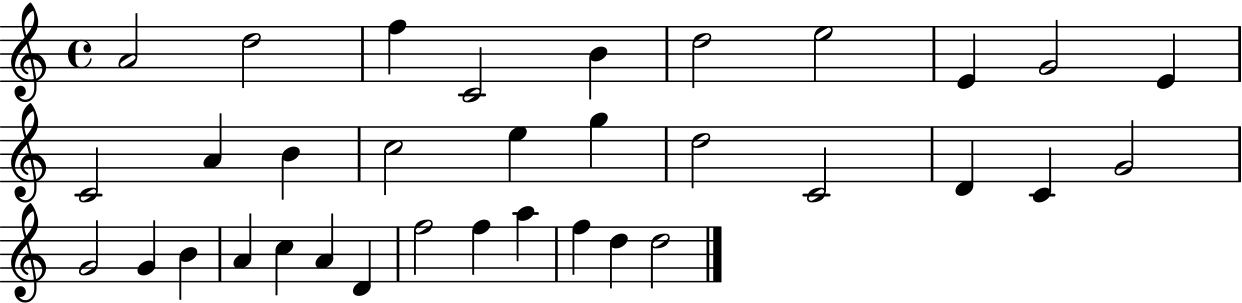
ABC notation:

X:1
T:
M:C
L:1/8
K:C
A4 d4 | f2 C4 B2 | d4 e4 | E2 G4 E2 |
C4 A2 B2 | c4 e2 g2 | d4 C4 | D2 C2 G4 |
G4 G2 B2 | A2 c2 A2 D2 | f4 f2 a2 | f2 d2 d4 |]